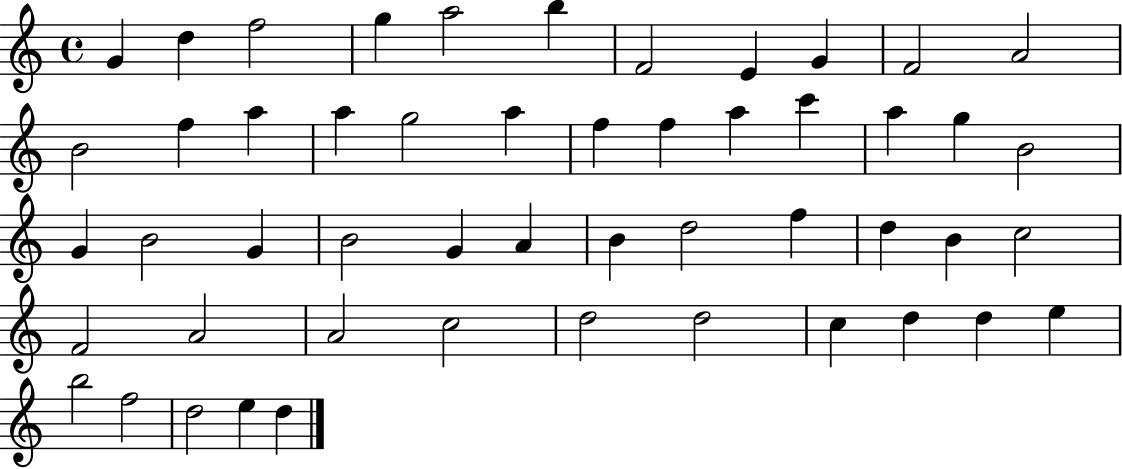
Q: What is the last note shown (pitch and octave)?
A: D5